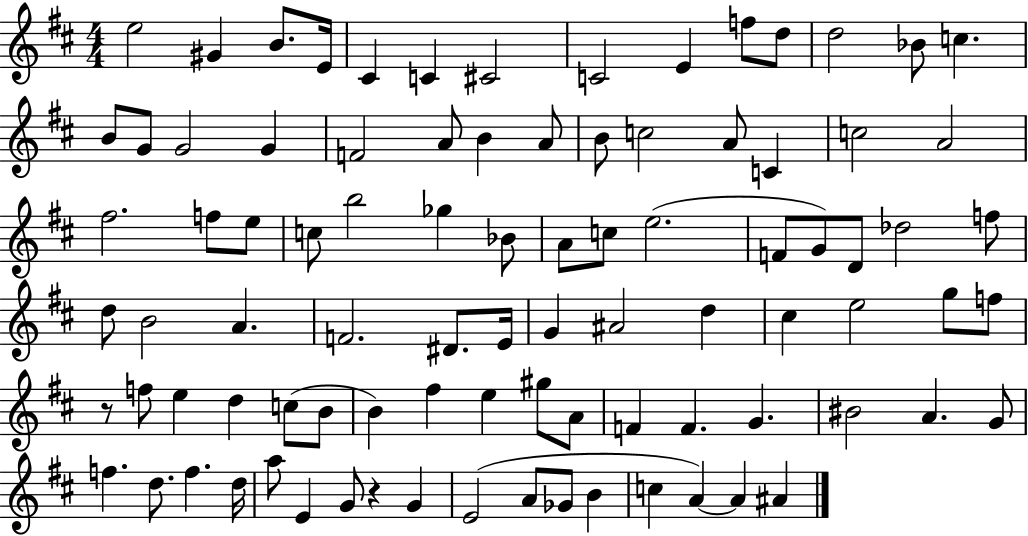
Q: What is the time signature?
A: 4/4